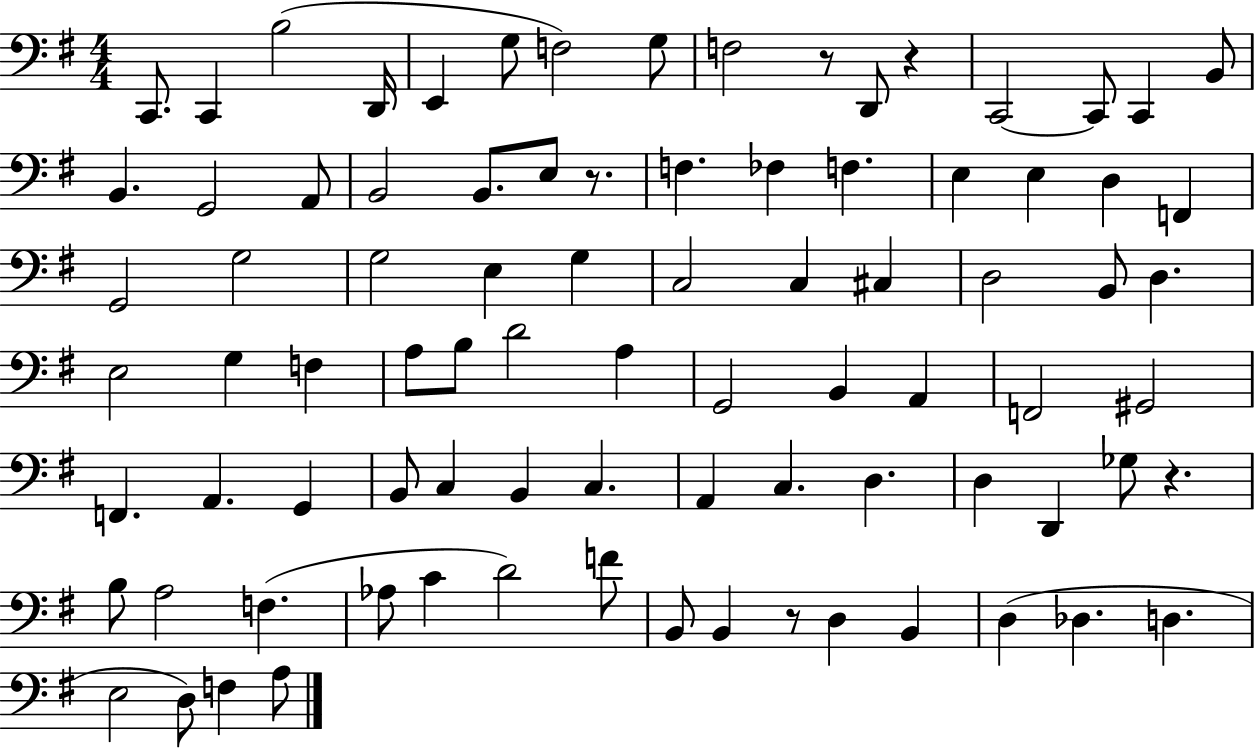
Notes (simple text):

C2/e. C2/q B3/h D2/s E2/q G3/e F3/h G3/e F3/h R/e D2/e R/q C2/h C2/e C2/q B2/e B2/q. G2/h A2/e B2/h B2/e. E3/e R/e. F3/q. Fb3/q F3/q. E3/q E3/q D3/q F2/q G2/h G3/h G3/h E3/q G3/q C3/h C3/q C#3/q D3/h B2/e D3/q. E3/h G3/q F3/q A3/e B3/e D4/h A3/q G2/h B2/q A2/q F2/h G#2/h F2/q. A2/q. G2/q B2/e C3/q B2/q C3/q. A2/q C3/q. D3/q. D3/q D2/q Gb3/e R/q. B3/e A3/h F3/q. Ab3/e C4/q D4/h F4/e B2/e B2/q R/e D3/q B2/q D3/q Db3/q. D3/q. E3/h D3/e F3/q A3/e